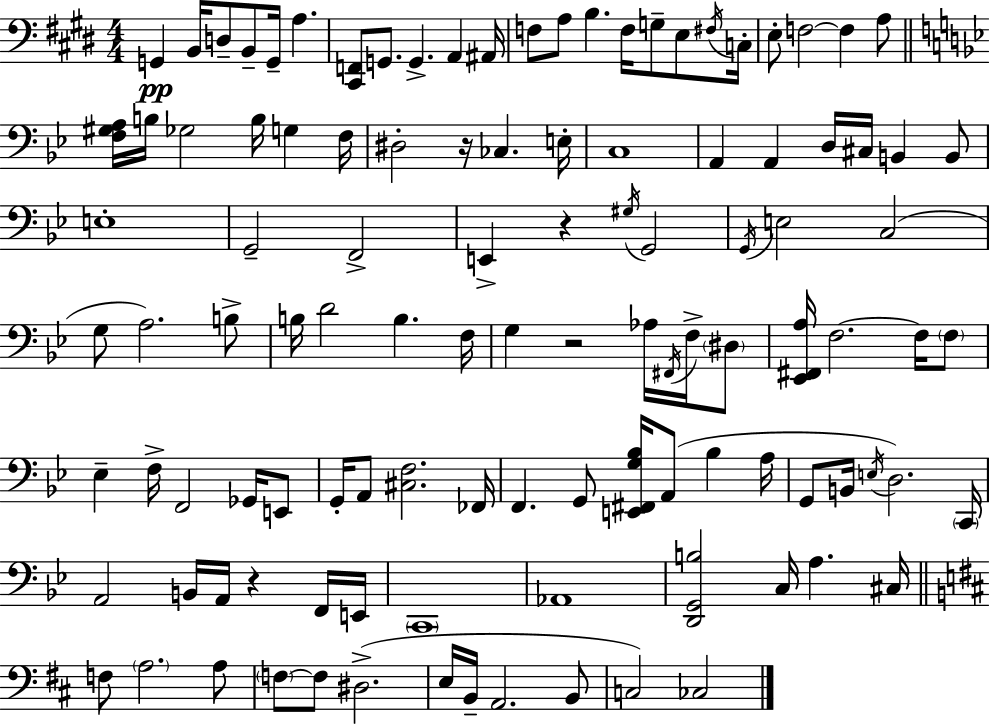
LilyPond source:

{
  \clef bass
  \numericTimeSignature
  \time 4/4
  \key e \major
  g,4\pp b,16 d8-- b,8-- g,16-- a4. | <cis, f,>8 g,8. g,4.-> a,4 ais,16 | f8 a8 b4. f16 g8-- e8 \acciaccatura { fis16 } c16-. | e8-. f2~ f4 a8 | \break \bar "||" \break \key bes \major <f gis a>16 b16 ges2 b16 g4 f16 | dis2-. r16 ces4. e16-. | c1 | a,4 a,4 d16 cis16 b,4 b,8 | \break e1-. | g,2-- f,2-> | e,4-> r4 \acciaccatura { gis16 } g,2 | \acciaccatura { g,16 } e2 c2( | \break g8 a2.) b8-> | b16 d'2 b4. f16 | g4 r2 aes16 \acciaccatura { fis,16 } f16-> \parenthesize dis8 | <ees, fis, a>16 f2.~ f16 \parenthesize f8 | \break ees4-- f16-> f,2 ges,16 e,8 | g,16-. a,8 <cis f>2. fes,16 | f,4. g,8 <e, fis, g bes>16 a,8( bes4 a16 | g,8 b,16 \acciaccatura { e16 }) d2. \parenthesize c,16 | \break a,2 b,16 a,16 r4 f,16 e,16 | \parenthesize c,1 | aes,1 | <d, g, b>2 c16 a4. cis16 | \break \bar "||" \break \key d \major f8 \parenthesize a2. a8 | \parenthesize f8~ f8 dis2.->( | e16 b,16-- a,2. b,8 | c2) ces2 | \break \bar "|."
}